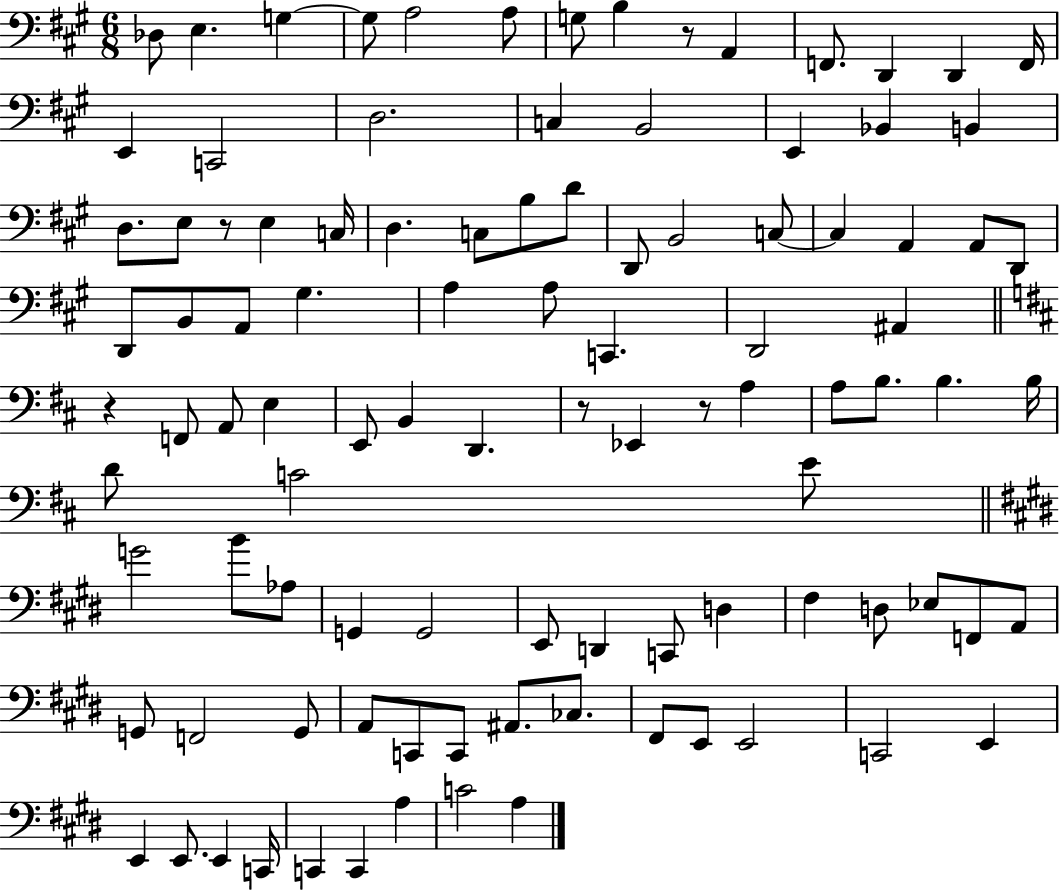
Db3/e E3/q. G3/q G3/e A3/h A3/e G3/e B3/q R/e A2/q F2/e. D2/q D2/q F2/s E2/q C2/h D3/h. C3/q B2/h E2/q Bb2/q B2/q D3/e. E3/e R/e E3/q C3/s D3/q. C3/e B3/e D4/e D2/e B2/h C3/e C3/q A2/q A2/e D2/e D2/e B2/e A2/e G#3/q. A3/q A3/e C2/q. D2/h A#2/q R/q F2/e A2/e E3/q E2/e B2/q D2/q. R/e Eb2/q R/e A3/q A3/e B3/e. B3/q. B3/s D4/e C4/h E4/e G4/h B4/e Ab3/e G2/q G2/h E2/e D2/q C2/e D3/q F#3/q D3/e Eb3/e F2/e A2/e G2/e F2/h G2/e A2/e C2/e C2/e A#2/e. Cb3/e. F#2/e E2/e E2/h C2/h E2/q E2/q E2/e. E2/q C2/s C2/q C2/q A3/q C4/h A3/q